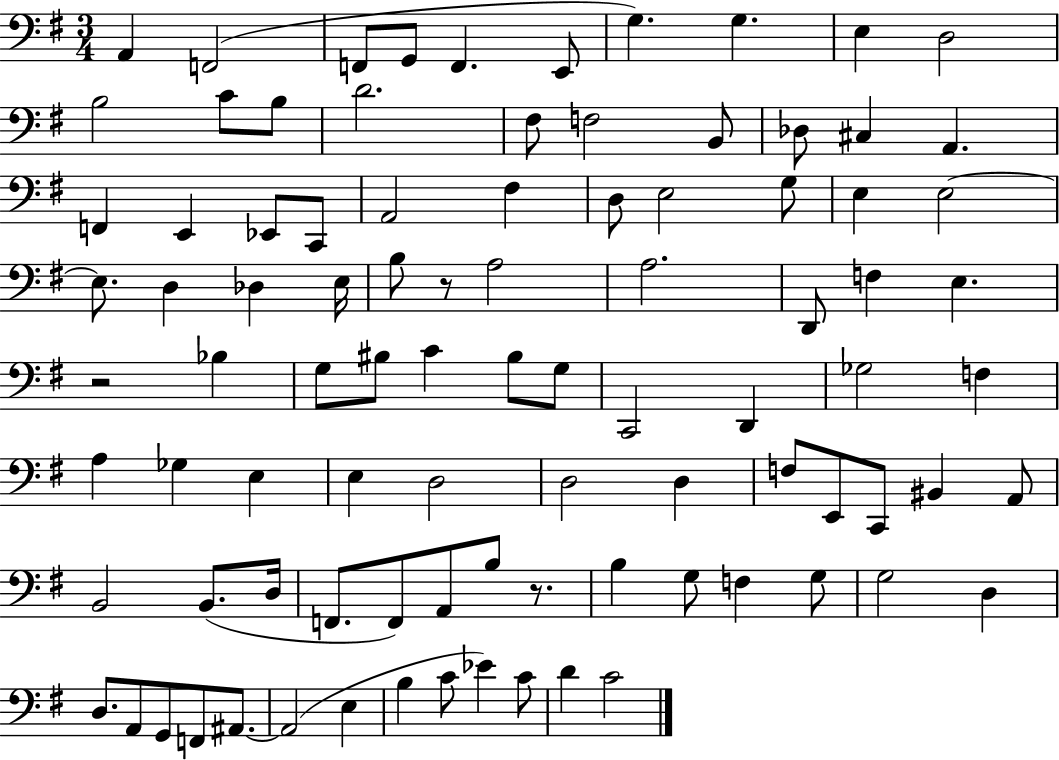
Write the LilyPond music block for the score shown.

{
  \clef bass
  \numericTimeSignature
  \time 3/4
  \key g \major
  a,4 f,2( | f,8 g,8 f,4. e,8 | g4.) g4. | e4 d2 | \break b2 c'8 b8 | d'2. | fis8 f2 b,8 | des8 cis4 a,4. | \break f,4 e,4 ees,8 c,8 | a,2 fis4 | d8 e2 g8 | e4 e2~ | \break e8. d4 des4 e16 | b8 r8 a2 | a2. | d,8 f4 e4. | \break r2 bes4 | g8 bis8 c'4 bis8 g8 | c,2 d,4 | ges2 f4 | \break a4 ges4 e4 | e4 d2 | d2 d4 | f8 e,8 c,8 bis,4 a,8 | \break b,2 b,8.( d16 | f,8. f,8) a,8 b8 r8. | b4 g8 f4 g8 | g2 d4 | \break d8. a,8 g,8 f,8 ais,8.~ | ais,2( e4 | b4 c'8 ees'4) c'8 | d'4 c'2 | \break \bar "|."
}